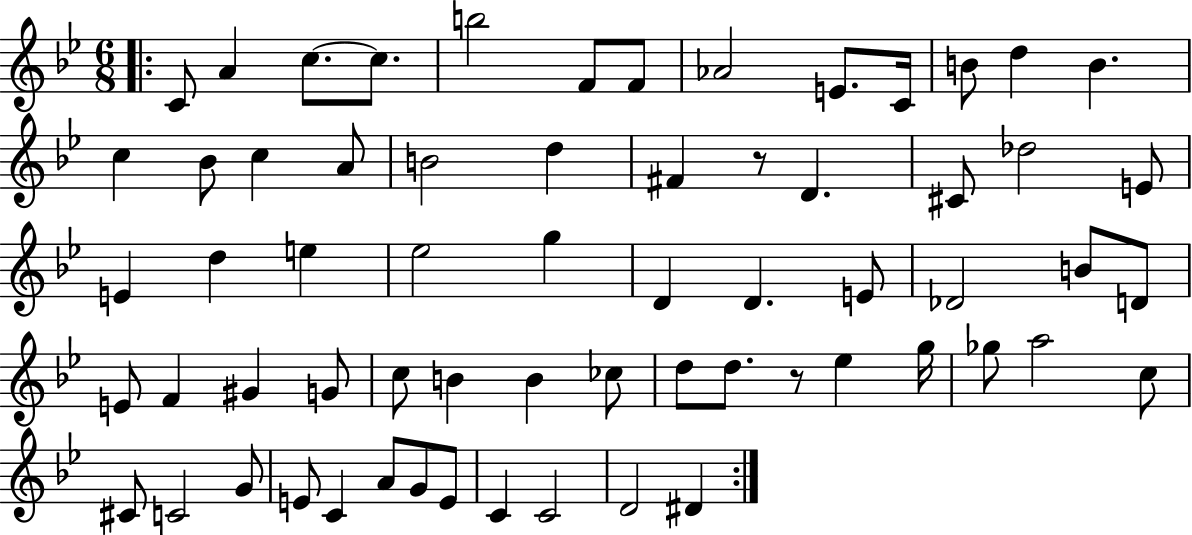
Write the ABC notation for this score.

X:1
T:
M:6/8
L:1/8
K:Bb
|: C A2 c3/2- c3/2 | =b4 F F | _A4 =E3/2 C/2 | =B d2 =B3 |
c2 B c2 A | =B4 d2 | ^F2 z D3 | ^C _d4 =E |
=E2 d2 =e2 | e4 g2 | D2 D3 =E | _D4 =B =D |
=E F2 ^G2 =G | c =B2 =B2 _c | d d3/2 z e2 g/2 | _g a4 c |
^C =C4 G | =E C2 A G =E | C2 C4 | D4 ^D2 :|